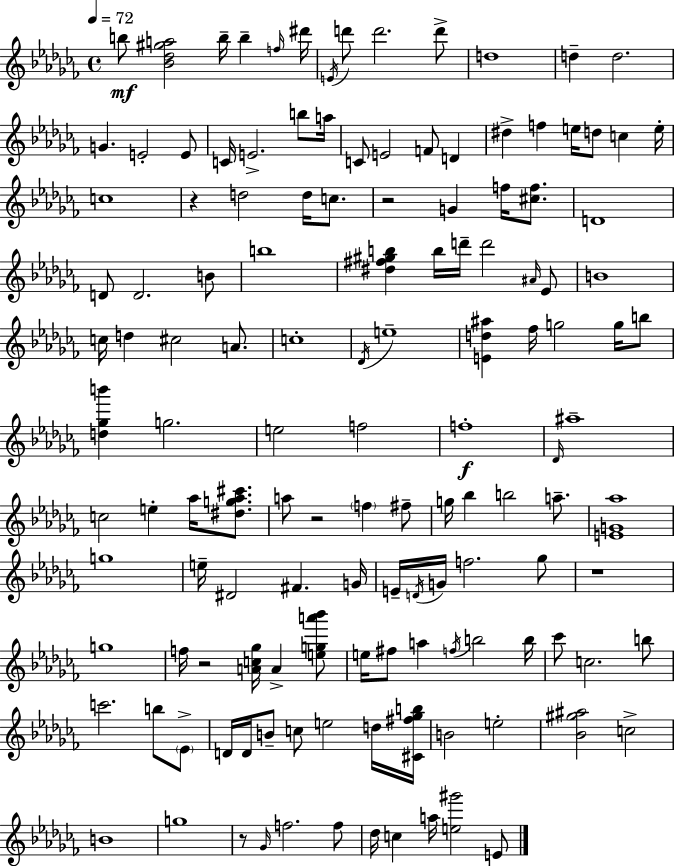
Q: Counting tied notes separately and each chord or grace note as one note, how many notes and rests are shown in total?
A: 134